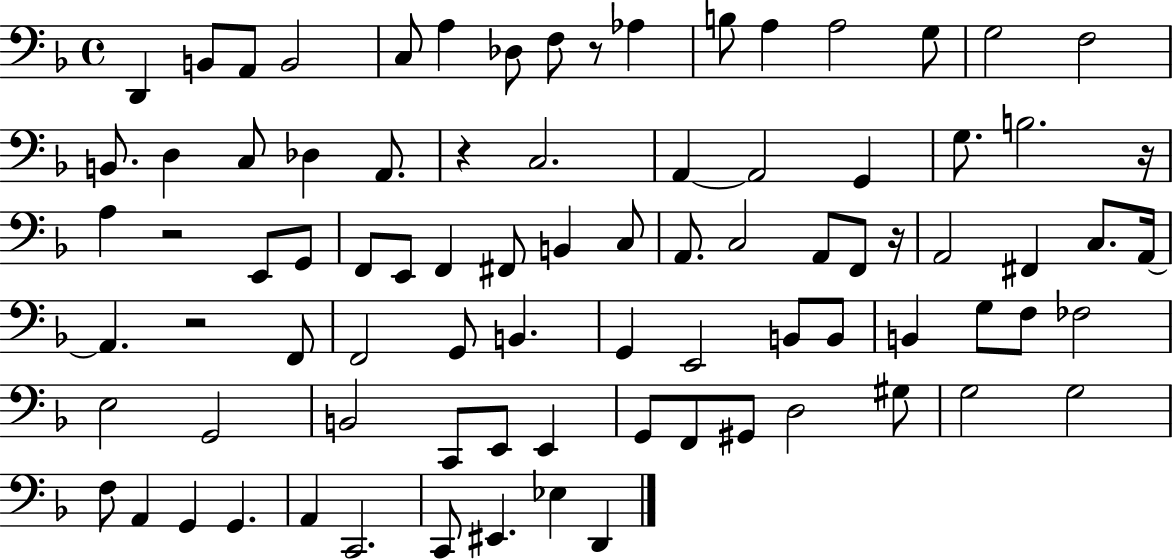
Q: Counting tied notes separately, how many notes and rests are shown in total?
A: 85